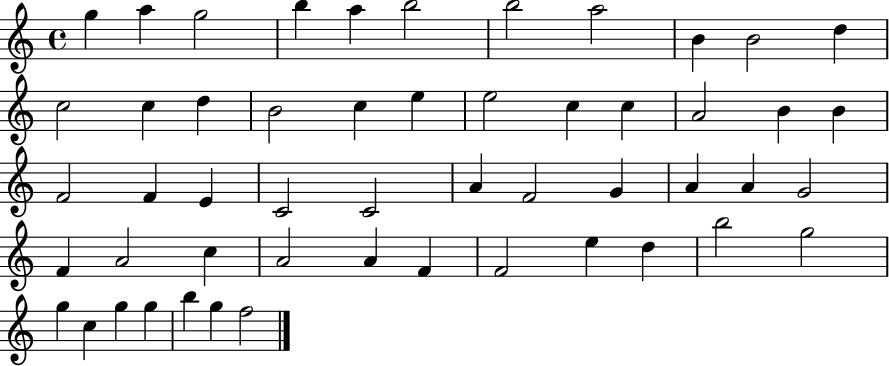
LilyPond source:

{
  \clef treble
  \time 4/4
  \defaultTimeSignature
  \key c \major
  g''4 a''4 g''2 | b''4 a''4 b''2 | b''2 a''2 | b'4 b'2 d''4 | \break c''2 c''4 d''4 | b'2 c''4 e''4 | e''2 c''4 c''4 | a'2 b'4 b'4 | \break f'2 f'4 e'4 | c'2 c'2 | a'4 f'2 g'4 | a'4 a'4 g'2 | \break f'4 a'2 c''4 | a'2 a'4 f'4 | f'2 e''4 d''4 | b''2 g''2 | \break g''4 c''4 g''4 g''4 | b''4 g''4 f''2 | \bar "|."
}